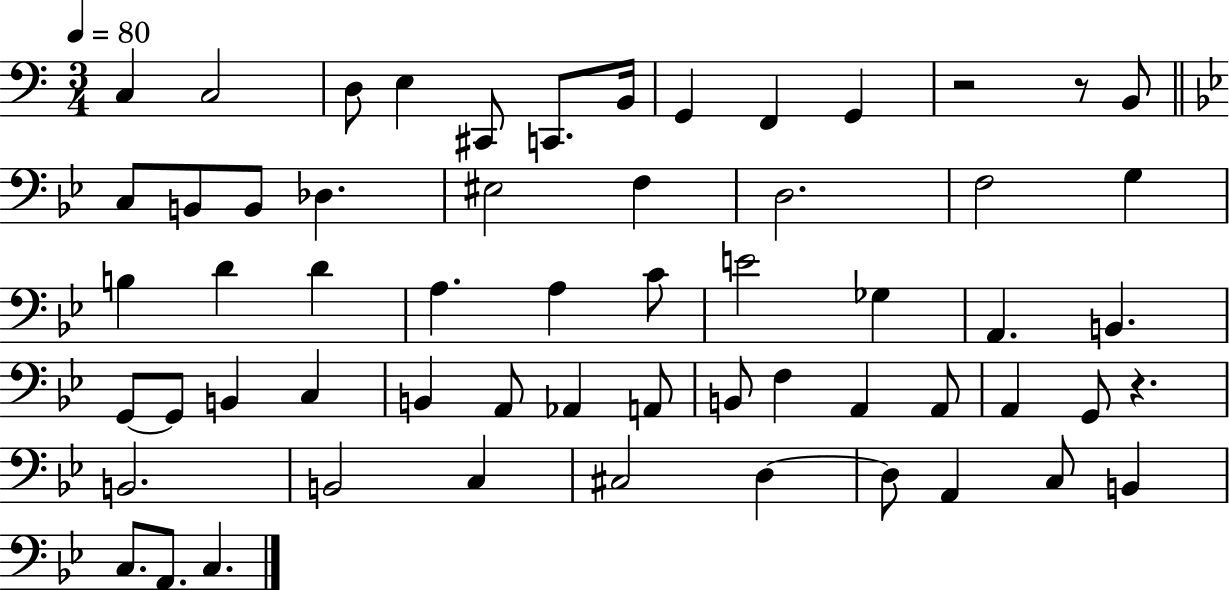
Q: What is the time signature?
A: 3/4